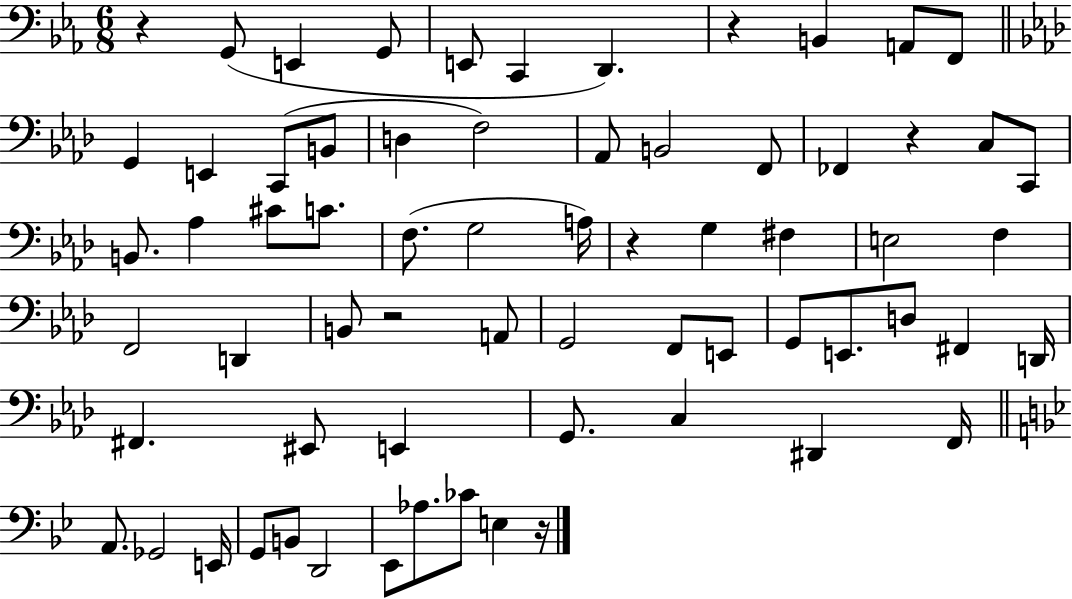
X:1
T:
M:6/8
L:1/8
K:Eb clef=bass
z2 (G,, =E,,2 G,, | =E,, C,,2 D,,3) | z2 =B,,2 =A,, F,, ||
K:Ab clef=bass
G,,2 =E,,2 (C,, =B,, | =D,2 F,4) | A,, =B,,4 F,, | _F,,2 z2 C, C,, |
=B,,3/2 A,2 ^C =C3/2 | (F,3/2 G,4 =A,/2) | z2 G,2 ^F,2 | =E,4 F,2 |
F,,4 =D,,2 | =B,, z4 =A,, | G,,4 F,, =E,, | G,, =E,,3/2 =D, ^F,,2 =D,,/2 |
^F,,3 ^E,, =E,,2 | G,,3/2 C,2 ^D,,2 F,,/2 ||
K:Bb clef=bass
A,,3/2 _G,,4 =E,,/2 | G,, =B,, D,,4 | E,, _A,3/2 _C =E,2 z/2 |]